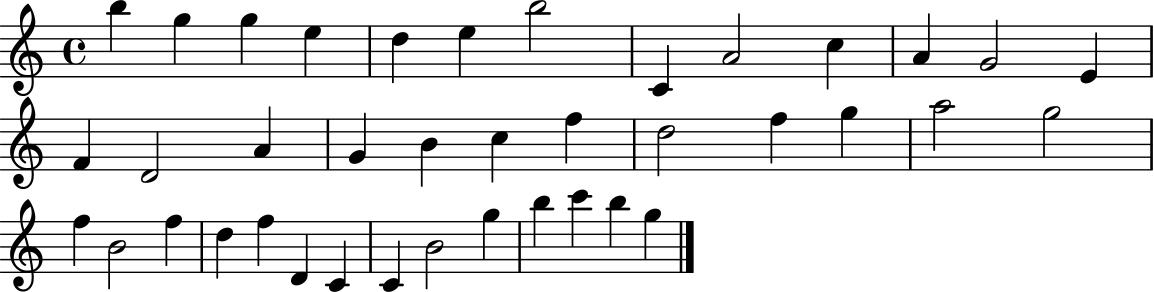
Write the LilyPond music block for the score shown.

{
  \clef treble
  \time 4/4
  \defaultTimeSignature
  \key c \major
  b''4 g''4 g''4 e''4 | d''4 e''4 b''2 | c'4 a'2 c''4 | a'4 g'2 e'4 | \break f'4 d'2 a'4 | g'4 b'4 c''4 f''4 | d''2 f''4 g''4 | a''2 g''2 | \break f''4 b'2 f''4 | d''4 f''4 d'4 c'4 | c'4 b'2 g''4 | b''4 c'''4 b''4 g''4 | \break \bar "|."
}